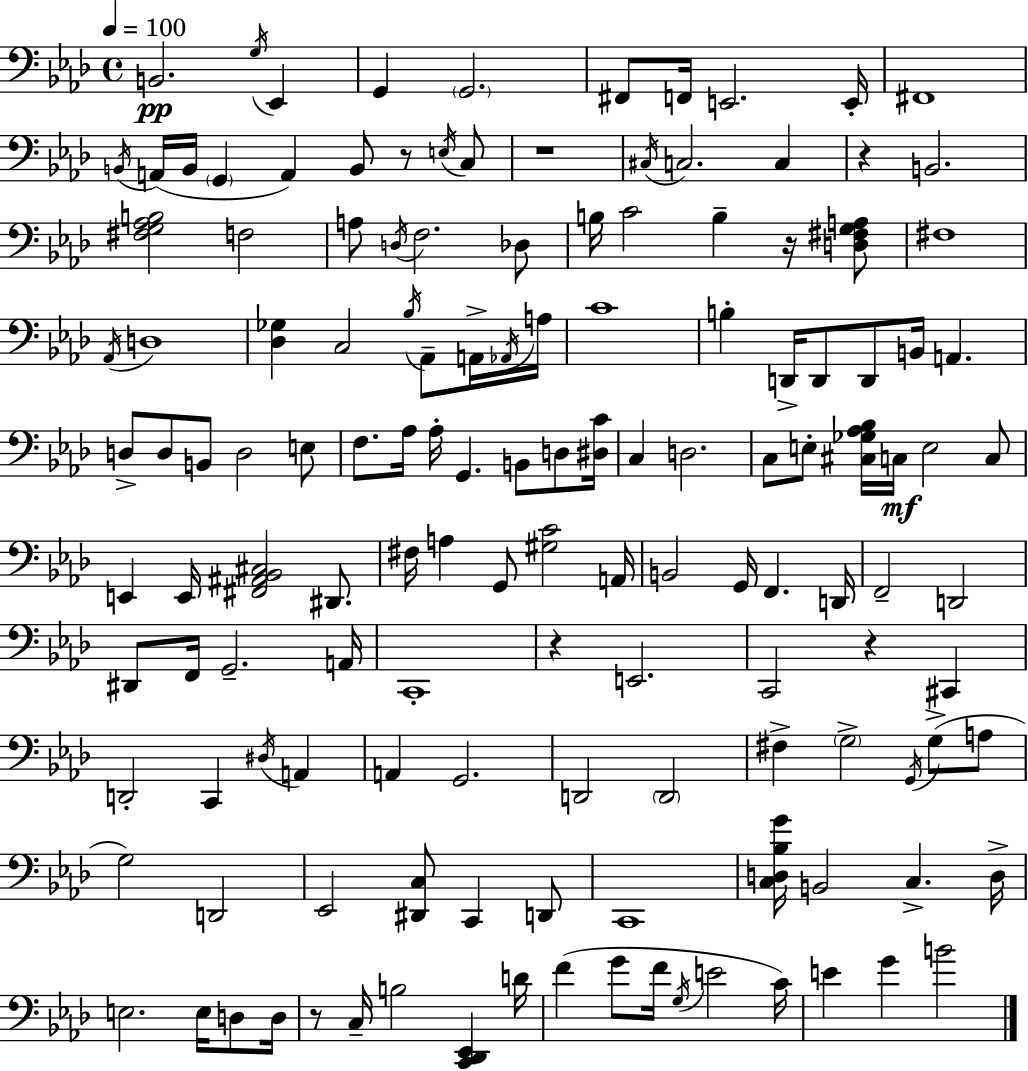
{
  \clef bass
  \time 4/4
  \defaultTimeSignature
  \key f \minor
  \tempo 4 = 100
  b,2.\pp \acciaccatura { g16 } ees,4 | g,4 \parenthesize g,2. | fis,8 f,16 e,2. e,16-. | fis,1 | \break \acciaccatura { b,16 } a,16( b,16 \parenthesize g,4 a,4) b,8 r8 \acciaccatura { e16 } c8 | r1 | \acciaccatura { cis16 } c2. c4 | r4 b,2. | \break <fis g aes b>2 f2 | a8 \acciaccatura { d16 } f2. des8 | b16 c'2 b4-- r16 <d fis g a>8 | fis1 | \break \acciaccatura { aes,16 } d1 | <des ges>4 c2 \acciaccatura { bes16 } aes,8-- a,16-> \acciaccatura { aes,16 } a16 | c'1 | b4-. d,16-> d,8 d,8 b,16 a,4. | \break d8-> d8 b,8 d2 e8 | f8. aes16 aes16-. g,4. b,8 d8 <dis c'>16 | c4 d2. | c8 e8-. <cis ges aes bes>16 c16\mf e2 c8 | \break e,4 e,16 <fis, ais, bes, cis>2 dis,8. | fis16 a4 g,8 <gis c'>2 a,16 | b,2 g,16 f,4. d,16 | f,2-- d,2 | \break dis,8 f,16 g,2.-- a,16 | c,1-. | r4 e,2. | c,2 r4 cis,4 | \break d,2-. c,4 \acciaccatura { dis16 } a,4 | a,4 g,2. | d,2 \parenthesize d,2 | fis4-> \parenthesize g2-> \acciaccatura { g,16 }( g8-> a8 | \break g2) d,2 | ees,2 <dis, c>8 c,4 d,8 | c,1 | <c d bes g'>16 b,2 c4.-> d16-> | \break e2. e16 d8 d16 | r8 c16-- b2 <c, des, ees,>4 d'16 | f'4( g'8 f'16 \acciaccatura { g16 } e'2 c'16) | e'4 g'4 b'2 | \break \bar "|."
}